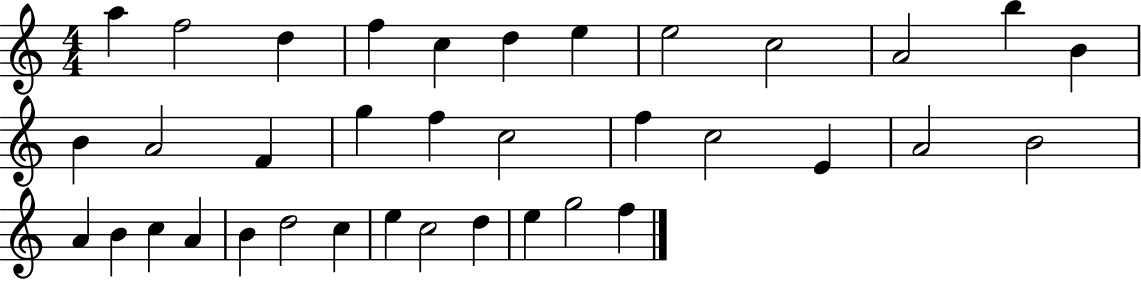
X:1
T:
M:4/4
L:1/8
K:C
a2 f4 d2 | f2 c2 d2 e2 | e4 c4 | A4 b2 B2 |
B2 A4 F2 | g2 f2 c4 | f2 c4 E2 | A4 B4 |
A2 B2 c2 A2 | B2 d4 c2 | e2 c4 d2 | e2 g4 f2 |]